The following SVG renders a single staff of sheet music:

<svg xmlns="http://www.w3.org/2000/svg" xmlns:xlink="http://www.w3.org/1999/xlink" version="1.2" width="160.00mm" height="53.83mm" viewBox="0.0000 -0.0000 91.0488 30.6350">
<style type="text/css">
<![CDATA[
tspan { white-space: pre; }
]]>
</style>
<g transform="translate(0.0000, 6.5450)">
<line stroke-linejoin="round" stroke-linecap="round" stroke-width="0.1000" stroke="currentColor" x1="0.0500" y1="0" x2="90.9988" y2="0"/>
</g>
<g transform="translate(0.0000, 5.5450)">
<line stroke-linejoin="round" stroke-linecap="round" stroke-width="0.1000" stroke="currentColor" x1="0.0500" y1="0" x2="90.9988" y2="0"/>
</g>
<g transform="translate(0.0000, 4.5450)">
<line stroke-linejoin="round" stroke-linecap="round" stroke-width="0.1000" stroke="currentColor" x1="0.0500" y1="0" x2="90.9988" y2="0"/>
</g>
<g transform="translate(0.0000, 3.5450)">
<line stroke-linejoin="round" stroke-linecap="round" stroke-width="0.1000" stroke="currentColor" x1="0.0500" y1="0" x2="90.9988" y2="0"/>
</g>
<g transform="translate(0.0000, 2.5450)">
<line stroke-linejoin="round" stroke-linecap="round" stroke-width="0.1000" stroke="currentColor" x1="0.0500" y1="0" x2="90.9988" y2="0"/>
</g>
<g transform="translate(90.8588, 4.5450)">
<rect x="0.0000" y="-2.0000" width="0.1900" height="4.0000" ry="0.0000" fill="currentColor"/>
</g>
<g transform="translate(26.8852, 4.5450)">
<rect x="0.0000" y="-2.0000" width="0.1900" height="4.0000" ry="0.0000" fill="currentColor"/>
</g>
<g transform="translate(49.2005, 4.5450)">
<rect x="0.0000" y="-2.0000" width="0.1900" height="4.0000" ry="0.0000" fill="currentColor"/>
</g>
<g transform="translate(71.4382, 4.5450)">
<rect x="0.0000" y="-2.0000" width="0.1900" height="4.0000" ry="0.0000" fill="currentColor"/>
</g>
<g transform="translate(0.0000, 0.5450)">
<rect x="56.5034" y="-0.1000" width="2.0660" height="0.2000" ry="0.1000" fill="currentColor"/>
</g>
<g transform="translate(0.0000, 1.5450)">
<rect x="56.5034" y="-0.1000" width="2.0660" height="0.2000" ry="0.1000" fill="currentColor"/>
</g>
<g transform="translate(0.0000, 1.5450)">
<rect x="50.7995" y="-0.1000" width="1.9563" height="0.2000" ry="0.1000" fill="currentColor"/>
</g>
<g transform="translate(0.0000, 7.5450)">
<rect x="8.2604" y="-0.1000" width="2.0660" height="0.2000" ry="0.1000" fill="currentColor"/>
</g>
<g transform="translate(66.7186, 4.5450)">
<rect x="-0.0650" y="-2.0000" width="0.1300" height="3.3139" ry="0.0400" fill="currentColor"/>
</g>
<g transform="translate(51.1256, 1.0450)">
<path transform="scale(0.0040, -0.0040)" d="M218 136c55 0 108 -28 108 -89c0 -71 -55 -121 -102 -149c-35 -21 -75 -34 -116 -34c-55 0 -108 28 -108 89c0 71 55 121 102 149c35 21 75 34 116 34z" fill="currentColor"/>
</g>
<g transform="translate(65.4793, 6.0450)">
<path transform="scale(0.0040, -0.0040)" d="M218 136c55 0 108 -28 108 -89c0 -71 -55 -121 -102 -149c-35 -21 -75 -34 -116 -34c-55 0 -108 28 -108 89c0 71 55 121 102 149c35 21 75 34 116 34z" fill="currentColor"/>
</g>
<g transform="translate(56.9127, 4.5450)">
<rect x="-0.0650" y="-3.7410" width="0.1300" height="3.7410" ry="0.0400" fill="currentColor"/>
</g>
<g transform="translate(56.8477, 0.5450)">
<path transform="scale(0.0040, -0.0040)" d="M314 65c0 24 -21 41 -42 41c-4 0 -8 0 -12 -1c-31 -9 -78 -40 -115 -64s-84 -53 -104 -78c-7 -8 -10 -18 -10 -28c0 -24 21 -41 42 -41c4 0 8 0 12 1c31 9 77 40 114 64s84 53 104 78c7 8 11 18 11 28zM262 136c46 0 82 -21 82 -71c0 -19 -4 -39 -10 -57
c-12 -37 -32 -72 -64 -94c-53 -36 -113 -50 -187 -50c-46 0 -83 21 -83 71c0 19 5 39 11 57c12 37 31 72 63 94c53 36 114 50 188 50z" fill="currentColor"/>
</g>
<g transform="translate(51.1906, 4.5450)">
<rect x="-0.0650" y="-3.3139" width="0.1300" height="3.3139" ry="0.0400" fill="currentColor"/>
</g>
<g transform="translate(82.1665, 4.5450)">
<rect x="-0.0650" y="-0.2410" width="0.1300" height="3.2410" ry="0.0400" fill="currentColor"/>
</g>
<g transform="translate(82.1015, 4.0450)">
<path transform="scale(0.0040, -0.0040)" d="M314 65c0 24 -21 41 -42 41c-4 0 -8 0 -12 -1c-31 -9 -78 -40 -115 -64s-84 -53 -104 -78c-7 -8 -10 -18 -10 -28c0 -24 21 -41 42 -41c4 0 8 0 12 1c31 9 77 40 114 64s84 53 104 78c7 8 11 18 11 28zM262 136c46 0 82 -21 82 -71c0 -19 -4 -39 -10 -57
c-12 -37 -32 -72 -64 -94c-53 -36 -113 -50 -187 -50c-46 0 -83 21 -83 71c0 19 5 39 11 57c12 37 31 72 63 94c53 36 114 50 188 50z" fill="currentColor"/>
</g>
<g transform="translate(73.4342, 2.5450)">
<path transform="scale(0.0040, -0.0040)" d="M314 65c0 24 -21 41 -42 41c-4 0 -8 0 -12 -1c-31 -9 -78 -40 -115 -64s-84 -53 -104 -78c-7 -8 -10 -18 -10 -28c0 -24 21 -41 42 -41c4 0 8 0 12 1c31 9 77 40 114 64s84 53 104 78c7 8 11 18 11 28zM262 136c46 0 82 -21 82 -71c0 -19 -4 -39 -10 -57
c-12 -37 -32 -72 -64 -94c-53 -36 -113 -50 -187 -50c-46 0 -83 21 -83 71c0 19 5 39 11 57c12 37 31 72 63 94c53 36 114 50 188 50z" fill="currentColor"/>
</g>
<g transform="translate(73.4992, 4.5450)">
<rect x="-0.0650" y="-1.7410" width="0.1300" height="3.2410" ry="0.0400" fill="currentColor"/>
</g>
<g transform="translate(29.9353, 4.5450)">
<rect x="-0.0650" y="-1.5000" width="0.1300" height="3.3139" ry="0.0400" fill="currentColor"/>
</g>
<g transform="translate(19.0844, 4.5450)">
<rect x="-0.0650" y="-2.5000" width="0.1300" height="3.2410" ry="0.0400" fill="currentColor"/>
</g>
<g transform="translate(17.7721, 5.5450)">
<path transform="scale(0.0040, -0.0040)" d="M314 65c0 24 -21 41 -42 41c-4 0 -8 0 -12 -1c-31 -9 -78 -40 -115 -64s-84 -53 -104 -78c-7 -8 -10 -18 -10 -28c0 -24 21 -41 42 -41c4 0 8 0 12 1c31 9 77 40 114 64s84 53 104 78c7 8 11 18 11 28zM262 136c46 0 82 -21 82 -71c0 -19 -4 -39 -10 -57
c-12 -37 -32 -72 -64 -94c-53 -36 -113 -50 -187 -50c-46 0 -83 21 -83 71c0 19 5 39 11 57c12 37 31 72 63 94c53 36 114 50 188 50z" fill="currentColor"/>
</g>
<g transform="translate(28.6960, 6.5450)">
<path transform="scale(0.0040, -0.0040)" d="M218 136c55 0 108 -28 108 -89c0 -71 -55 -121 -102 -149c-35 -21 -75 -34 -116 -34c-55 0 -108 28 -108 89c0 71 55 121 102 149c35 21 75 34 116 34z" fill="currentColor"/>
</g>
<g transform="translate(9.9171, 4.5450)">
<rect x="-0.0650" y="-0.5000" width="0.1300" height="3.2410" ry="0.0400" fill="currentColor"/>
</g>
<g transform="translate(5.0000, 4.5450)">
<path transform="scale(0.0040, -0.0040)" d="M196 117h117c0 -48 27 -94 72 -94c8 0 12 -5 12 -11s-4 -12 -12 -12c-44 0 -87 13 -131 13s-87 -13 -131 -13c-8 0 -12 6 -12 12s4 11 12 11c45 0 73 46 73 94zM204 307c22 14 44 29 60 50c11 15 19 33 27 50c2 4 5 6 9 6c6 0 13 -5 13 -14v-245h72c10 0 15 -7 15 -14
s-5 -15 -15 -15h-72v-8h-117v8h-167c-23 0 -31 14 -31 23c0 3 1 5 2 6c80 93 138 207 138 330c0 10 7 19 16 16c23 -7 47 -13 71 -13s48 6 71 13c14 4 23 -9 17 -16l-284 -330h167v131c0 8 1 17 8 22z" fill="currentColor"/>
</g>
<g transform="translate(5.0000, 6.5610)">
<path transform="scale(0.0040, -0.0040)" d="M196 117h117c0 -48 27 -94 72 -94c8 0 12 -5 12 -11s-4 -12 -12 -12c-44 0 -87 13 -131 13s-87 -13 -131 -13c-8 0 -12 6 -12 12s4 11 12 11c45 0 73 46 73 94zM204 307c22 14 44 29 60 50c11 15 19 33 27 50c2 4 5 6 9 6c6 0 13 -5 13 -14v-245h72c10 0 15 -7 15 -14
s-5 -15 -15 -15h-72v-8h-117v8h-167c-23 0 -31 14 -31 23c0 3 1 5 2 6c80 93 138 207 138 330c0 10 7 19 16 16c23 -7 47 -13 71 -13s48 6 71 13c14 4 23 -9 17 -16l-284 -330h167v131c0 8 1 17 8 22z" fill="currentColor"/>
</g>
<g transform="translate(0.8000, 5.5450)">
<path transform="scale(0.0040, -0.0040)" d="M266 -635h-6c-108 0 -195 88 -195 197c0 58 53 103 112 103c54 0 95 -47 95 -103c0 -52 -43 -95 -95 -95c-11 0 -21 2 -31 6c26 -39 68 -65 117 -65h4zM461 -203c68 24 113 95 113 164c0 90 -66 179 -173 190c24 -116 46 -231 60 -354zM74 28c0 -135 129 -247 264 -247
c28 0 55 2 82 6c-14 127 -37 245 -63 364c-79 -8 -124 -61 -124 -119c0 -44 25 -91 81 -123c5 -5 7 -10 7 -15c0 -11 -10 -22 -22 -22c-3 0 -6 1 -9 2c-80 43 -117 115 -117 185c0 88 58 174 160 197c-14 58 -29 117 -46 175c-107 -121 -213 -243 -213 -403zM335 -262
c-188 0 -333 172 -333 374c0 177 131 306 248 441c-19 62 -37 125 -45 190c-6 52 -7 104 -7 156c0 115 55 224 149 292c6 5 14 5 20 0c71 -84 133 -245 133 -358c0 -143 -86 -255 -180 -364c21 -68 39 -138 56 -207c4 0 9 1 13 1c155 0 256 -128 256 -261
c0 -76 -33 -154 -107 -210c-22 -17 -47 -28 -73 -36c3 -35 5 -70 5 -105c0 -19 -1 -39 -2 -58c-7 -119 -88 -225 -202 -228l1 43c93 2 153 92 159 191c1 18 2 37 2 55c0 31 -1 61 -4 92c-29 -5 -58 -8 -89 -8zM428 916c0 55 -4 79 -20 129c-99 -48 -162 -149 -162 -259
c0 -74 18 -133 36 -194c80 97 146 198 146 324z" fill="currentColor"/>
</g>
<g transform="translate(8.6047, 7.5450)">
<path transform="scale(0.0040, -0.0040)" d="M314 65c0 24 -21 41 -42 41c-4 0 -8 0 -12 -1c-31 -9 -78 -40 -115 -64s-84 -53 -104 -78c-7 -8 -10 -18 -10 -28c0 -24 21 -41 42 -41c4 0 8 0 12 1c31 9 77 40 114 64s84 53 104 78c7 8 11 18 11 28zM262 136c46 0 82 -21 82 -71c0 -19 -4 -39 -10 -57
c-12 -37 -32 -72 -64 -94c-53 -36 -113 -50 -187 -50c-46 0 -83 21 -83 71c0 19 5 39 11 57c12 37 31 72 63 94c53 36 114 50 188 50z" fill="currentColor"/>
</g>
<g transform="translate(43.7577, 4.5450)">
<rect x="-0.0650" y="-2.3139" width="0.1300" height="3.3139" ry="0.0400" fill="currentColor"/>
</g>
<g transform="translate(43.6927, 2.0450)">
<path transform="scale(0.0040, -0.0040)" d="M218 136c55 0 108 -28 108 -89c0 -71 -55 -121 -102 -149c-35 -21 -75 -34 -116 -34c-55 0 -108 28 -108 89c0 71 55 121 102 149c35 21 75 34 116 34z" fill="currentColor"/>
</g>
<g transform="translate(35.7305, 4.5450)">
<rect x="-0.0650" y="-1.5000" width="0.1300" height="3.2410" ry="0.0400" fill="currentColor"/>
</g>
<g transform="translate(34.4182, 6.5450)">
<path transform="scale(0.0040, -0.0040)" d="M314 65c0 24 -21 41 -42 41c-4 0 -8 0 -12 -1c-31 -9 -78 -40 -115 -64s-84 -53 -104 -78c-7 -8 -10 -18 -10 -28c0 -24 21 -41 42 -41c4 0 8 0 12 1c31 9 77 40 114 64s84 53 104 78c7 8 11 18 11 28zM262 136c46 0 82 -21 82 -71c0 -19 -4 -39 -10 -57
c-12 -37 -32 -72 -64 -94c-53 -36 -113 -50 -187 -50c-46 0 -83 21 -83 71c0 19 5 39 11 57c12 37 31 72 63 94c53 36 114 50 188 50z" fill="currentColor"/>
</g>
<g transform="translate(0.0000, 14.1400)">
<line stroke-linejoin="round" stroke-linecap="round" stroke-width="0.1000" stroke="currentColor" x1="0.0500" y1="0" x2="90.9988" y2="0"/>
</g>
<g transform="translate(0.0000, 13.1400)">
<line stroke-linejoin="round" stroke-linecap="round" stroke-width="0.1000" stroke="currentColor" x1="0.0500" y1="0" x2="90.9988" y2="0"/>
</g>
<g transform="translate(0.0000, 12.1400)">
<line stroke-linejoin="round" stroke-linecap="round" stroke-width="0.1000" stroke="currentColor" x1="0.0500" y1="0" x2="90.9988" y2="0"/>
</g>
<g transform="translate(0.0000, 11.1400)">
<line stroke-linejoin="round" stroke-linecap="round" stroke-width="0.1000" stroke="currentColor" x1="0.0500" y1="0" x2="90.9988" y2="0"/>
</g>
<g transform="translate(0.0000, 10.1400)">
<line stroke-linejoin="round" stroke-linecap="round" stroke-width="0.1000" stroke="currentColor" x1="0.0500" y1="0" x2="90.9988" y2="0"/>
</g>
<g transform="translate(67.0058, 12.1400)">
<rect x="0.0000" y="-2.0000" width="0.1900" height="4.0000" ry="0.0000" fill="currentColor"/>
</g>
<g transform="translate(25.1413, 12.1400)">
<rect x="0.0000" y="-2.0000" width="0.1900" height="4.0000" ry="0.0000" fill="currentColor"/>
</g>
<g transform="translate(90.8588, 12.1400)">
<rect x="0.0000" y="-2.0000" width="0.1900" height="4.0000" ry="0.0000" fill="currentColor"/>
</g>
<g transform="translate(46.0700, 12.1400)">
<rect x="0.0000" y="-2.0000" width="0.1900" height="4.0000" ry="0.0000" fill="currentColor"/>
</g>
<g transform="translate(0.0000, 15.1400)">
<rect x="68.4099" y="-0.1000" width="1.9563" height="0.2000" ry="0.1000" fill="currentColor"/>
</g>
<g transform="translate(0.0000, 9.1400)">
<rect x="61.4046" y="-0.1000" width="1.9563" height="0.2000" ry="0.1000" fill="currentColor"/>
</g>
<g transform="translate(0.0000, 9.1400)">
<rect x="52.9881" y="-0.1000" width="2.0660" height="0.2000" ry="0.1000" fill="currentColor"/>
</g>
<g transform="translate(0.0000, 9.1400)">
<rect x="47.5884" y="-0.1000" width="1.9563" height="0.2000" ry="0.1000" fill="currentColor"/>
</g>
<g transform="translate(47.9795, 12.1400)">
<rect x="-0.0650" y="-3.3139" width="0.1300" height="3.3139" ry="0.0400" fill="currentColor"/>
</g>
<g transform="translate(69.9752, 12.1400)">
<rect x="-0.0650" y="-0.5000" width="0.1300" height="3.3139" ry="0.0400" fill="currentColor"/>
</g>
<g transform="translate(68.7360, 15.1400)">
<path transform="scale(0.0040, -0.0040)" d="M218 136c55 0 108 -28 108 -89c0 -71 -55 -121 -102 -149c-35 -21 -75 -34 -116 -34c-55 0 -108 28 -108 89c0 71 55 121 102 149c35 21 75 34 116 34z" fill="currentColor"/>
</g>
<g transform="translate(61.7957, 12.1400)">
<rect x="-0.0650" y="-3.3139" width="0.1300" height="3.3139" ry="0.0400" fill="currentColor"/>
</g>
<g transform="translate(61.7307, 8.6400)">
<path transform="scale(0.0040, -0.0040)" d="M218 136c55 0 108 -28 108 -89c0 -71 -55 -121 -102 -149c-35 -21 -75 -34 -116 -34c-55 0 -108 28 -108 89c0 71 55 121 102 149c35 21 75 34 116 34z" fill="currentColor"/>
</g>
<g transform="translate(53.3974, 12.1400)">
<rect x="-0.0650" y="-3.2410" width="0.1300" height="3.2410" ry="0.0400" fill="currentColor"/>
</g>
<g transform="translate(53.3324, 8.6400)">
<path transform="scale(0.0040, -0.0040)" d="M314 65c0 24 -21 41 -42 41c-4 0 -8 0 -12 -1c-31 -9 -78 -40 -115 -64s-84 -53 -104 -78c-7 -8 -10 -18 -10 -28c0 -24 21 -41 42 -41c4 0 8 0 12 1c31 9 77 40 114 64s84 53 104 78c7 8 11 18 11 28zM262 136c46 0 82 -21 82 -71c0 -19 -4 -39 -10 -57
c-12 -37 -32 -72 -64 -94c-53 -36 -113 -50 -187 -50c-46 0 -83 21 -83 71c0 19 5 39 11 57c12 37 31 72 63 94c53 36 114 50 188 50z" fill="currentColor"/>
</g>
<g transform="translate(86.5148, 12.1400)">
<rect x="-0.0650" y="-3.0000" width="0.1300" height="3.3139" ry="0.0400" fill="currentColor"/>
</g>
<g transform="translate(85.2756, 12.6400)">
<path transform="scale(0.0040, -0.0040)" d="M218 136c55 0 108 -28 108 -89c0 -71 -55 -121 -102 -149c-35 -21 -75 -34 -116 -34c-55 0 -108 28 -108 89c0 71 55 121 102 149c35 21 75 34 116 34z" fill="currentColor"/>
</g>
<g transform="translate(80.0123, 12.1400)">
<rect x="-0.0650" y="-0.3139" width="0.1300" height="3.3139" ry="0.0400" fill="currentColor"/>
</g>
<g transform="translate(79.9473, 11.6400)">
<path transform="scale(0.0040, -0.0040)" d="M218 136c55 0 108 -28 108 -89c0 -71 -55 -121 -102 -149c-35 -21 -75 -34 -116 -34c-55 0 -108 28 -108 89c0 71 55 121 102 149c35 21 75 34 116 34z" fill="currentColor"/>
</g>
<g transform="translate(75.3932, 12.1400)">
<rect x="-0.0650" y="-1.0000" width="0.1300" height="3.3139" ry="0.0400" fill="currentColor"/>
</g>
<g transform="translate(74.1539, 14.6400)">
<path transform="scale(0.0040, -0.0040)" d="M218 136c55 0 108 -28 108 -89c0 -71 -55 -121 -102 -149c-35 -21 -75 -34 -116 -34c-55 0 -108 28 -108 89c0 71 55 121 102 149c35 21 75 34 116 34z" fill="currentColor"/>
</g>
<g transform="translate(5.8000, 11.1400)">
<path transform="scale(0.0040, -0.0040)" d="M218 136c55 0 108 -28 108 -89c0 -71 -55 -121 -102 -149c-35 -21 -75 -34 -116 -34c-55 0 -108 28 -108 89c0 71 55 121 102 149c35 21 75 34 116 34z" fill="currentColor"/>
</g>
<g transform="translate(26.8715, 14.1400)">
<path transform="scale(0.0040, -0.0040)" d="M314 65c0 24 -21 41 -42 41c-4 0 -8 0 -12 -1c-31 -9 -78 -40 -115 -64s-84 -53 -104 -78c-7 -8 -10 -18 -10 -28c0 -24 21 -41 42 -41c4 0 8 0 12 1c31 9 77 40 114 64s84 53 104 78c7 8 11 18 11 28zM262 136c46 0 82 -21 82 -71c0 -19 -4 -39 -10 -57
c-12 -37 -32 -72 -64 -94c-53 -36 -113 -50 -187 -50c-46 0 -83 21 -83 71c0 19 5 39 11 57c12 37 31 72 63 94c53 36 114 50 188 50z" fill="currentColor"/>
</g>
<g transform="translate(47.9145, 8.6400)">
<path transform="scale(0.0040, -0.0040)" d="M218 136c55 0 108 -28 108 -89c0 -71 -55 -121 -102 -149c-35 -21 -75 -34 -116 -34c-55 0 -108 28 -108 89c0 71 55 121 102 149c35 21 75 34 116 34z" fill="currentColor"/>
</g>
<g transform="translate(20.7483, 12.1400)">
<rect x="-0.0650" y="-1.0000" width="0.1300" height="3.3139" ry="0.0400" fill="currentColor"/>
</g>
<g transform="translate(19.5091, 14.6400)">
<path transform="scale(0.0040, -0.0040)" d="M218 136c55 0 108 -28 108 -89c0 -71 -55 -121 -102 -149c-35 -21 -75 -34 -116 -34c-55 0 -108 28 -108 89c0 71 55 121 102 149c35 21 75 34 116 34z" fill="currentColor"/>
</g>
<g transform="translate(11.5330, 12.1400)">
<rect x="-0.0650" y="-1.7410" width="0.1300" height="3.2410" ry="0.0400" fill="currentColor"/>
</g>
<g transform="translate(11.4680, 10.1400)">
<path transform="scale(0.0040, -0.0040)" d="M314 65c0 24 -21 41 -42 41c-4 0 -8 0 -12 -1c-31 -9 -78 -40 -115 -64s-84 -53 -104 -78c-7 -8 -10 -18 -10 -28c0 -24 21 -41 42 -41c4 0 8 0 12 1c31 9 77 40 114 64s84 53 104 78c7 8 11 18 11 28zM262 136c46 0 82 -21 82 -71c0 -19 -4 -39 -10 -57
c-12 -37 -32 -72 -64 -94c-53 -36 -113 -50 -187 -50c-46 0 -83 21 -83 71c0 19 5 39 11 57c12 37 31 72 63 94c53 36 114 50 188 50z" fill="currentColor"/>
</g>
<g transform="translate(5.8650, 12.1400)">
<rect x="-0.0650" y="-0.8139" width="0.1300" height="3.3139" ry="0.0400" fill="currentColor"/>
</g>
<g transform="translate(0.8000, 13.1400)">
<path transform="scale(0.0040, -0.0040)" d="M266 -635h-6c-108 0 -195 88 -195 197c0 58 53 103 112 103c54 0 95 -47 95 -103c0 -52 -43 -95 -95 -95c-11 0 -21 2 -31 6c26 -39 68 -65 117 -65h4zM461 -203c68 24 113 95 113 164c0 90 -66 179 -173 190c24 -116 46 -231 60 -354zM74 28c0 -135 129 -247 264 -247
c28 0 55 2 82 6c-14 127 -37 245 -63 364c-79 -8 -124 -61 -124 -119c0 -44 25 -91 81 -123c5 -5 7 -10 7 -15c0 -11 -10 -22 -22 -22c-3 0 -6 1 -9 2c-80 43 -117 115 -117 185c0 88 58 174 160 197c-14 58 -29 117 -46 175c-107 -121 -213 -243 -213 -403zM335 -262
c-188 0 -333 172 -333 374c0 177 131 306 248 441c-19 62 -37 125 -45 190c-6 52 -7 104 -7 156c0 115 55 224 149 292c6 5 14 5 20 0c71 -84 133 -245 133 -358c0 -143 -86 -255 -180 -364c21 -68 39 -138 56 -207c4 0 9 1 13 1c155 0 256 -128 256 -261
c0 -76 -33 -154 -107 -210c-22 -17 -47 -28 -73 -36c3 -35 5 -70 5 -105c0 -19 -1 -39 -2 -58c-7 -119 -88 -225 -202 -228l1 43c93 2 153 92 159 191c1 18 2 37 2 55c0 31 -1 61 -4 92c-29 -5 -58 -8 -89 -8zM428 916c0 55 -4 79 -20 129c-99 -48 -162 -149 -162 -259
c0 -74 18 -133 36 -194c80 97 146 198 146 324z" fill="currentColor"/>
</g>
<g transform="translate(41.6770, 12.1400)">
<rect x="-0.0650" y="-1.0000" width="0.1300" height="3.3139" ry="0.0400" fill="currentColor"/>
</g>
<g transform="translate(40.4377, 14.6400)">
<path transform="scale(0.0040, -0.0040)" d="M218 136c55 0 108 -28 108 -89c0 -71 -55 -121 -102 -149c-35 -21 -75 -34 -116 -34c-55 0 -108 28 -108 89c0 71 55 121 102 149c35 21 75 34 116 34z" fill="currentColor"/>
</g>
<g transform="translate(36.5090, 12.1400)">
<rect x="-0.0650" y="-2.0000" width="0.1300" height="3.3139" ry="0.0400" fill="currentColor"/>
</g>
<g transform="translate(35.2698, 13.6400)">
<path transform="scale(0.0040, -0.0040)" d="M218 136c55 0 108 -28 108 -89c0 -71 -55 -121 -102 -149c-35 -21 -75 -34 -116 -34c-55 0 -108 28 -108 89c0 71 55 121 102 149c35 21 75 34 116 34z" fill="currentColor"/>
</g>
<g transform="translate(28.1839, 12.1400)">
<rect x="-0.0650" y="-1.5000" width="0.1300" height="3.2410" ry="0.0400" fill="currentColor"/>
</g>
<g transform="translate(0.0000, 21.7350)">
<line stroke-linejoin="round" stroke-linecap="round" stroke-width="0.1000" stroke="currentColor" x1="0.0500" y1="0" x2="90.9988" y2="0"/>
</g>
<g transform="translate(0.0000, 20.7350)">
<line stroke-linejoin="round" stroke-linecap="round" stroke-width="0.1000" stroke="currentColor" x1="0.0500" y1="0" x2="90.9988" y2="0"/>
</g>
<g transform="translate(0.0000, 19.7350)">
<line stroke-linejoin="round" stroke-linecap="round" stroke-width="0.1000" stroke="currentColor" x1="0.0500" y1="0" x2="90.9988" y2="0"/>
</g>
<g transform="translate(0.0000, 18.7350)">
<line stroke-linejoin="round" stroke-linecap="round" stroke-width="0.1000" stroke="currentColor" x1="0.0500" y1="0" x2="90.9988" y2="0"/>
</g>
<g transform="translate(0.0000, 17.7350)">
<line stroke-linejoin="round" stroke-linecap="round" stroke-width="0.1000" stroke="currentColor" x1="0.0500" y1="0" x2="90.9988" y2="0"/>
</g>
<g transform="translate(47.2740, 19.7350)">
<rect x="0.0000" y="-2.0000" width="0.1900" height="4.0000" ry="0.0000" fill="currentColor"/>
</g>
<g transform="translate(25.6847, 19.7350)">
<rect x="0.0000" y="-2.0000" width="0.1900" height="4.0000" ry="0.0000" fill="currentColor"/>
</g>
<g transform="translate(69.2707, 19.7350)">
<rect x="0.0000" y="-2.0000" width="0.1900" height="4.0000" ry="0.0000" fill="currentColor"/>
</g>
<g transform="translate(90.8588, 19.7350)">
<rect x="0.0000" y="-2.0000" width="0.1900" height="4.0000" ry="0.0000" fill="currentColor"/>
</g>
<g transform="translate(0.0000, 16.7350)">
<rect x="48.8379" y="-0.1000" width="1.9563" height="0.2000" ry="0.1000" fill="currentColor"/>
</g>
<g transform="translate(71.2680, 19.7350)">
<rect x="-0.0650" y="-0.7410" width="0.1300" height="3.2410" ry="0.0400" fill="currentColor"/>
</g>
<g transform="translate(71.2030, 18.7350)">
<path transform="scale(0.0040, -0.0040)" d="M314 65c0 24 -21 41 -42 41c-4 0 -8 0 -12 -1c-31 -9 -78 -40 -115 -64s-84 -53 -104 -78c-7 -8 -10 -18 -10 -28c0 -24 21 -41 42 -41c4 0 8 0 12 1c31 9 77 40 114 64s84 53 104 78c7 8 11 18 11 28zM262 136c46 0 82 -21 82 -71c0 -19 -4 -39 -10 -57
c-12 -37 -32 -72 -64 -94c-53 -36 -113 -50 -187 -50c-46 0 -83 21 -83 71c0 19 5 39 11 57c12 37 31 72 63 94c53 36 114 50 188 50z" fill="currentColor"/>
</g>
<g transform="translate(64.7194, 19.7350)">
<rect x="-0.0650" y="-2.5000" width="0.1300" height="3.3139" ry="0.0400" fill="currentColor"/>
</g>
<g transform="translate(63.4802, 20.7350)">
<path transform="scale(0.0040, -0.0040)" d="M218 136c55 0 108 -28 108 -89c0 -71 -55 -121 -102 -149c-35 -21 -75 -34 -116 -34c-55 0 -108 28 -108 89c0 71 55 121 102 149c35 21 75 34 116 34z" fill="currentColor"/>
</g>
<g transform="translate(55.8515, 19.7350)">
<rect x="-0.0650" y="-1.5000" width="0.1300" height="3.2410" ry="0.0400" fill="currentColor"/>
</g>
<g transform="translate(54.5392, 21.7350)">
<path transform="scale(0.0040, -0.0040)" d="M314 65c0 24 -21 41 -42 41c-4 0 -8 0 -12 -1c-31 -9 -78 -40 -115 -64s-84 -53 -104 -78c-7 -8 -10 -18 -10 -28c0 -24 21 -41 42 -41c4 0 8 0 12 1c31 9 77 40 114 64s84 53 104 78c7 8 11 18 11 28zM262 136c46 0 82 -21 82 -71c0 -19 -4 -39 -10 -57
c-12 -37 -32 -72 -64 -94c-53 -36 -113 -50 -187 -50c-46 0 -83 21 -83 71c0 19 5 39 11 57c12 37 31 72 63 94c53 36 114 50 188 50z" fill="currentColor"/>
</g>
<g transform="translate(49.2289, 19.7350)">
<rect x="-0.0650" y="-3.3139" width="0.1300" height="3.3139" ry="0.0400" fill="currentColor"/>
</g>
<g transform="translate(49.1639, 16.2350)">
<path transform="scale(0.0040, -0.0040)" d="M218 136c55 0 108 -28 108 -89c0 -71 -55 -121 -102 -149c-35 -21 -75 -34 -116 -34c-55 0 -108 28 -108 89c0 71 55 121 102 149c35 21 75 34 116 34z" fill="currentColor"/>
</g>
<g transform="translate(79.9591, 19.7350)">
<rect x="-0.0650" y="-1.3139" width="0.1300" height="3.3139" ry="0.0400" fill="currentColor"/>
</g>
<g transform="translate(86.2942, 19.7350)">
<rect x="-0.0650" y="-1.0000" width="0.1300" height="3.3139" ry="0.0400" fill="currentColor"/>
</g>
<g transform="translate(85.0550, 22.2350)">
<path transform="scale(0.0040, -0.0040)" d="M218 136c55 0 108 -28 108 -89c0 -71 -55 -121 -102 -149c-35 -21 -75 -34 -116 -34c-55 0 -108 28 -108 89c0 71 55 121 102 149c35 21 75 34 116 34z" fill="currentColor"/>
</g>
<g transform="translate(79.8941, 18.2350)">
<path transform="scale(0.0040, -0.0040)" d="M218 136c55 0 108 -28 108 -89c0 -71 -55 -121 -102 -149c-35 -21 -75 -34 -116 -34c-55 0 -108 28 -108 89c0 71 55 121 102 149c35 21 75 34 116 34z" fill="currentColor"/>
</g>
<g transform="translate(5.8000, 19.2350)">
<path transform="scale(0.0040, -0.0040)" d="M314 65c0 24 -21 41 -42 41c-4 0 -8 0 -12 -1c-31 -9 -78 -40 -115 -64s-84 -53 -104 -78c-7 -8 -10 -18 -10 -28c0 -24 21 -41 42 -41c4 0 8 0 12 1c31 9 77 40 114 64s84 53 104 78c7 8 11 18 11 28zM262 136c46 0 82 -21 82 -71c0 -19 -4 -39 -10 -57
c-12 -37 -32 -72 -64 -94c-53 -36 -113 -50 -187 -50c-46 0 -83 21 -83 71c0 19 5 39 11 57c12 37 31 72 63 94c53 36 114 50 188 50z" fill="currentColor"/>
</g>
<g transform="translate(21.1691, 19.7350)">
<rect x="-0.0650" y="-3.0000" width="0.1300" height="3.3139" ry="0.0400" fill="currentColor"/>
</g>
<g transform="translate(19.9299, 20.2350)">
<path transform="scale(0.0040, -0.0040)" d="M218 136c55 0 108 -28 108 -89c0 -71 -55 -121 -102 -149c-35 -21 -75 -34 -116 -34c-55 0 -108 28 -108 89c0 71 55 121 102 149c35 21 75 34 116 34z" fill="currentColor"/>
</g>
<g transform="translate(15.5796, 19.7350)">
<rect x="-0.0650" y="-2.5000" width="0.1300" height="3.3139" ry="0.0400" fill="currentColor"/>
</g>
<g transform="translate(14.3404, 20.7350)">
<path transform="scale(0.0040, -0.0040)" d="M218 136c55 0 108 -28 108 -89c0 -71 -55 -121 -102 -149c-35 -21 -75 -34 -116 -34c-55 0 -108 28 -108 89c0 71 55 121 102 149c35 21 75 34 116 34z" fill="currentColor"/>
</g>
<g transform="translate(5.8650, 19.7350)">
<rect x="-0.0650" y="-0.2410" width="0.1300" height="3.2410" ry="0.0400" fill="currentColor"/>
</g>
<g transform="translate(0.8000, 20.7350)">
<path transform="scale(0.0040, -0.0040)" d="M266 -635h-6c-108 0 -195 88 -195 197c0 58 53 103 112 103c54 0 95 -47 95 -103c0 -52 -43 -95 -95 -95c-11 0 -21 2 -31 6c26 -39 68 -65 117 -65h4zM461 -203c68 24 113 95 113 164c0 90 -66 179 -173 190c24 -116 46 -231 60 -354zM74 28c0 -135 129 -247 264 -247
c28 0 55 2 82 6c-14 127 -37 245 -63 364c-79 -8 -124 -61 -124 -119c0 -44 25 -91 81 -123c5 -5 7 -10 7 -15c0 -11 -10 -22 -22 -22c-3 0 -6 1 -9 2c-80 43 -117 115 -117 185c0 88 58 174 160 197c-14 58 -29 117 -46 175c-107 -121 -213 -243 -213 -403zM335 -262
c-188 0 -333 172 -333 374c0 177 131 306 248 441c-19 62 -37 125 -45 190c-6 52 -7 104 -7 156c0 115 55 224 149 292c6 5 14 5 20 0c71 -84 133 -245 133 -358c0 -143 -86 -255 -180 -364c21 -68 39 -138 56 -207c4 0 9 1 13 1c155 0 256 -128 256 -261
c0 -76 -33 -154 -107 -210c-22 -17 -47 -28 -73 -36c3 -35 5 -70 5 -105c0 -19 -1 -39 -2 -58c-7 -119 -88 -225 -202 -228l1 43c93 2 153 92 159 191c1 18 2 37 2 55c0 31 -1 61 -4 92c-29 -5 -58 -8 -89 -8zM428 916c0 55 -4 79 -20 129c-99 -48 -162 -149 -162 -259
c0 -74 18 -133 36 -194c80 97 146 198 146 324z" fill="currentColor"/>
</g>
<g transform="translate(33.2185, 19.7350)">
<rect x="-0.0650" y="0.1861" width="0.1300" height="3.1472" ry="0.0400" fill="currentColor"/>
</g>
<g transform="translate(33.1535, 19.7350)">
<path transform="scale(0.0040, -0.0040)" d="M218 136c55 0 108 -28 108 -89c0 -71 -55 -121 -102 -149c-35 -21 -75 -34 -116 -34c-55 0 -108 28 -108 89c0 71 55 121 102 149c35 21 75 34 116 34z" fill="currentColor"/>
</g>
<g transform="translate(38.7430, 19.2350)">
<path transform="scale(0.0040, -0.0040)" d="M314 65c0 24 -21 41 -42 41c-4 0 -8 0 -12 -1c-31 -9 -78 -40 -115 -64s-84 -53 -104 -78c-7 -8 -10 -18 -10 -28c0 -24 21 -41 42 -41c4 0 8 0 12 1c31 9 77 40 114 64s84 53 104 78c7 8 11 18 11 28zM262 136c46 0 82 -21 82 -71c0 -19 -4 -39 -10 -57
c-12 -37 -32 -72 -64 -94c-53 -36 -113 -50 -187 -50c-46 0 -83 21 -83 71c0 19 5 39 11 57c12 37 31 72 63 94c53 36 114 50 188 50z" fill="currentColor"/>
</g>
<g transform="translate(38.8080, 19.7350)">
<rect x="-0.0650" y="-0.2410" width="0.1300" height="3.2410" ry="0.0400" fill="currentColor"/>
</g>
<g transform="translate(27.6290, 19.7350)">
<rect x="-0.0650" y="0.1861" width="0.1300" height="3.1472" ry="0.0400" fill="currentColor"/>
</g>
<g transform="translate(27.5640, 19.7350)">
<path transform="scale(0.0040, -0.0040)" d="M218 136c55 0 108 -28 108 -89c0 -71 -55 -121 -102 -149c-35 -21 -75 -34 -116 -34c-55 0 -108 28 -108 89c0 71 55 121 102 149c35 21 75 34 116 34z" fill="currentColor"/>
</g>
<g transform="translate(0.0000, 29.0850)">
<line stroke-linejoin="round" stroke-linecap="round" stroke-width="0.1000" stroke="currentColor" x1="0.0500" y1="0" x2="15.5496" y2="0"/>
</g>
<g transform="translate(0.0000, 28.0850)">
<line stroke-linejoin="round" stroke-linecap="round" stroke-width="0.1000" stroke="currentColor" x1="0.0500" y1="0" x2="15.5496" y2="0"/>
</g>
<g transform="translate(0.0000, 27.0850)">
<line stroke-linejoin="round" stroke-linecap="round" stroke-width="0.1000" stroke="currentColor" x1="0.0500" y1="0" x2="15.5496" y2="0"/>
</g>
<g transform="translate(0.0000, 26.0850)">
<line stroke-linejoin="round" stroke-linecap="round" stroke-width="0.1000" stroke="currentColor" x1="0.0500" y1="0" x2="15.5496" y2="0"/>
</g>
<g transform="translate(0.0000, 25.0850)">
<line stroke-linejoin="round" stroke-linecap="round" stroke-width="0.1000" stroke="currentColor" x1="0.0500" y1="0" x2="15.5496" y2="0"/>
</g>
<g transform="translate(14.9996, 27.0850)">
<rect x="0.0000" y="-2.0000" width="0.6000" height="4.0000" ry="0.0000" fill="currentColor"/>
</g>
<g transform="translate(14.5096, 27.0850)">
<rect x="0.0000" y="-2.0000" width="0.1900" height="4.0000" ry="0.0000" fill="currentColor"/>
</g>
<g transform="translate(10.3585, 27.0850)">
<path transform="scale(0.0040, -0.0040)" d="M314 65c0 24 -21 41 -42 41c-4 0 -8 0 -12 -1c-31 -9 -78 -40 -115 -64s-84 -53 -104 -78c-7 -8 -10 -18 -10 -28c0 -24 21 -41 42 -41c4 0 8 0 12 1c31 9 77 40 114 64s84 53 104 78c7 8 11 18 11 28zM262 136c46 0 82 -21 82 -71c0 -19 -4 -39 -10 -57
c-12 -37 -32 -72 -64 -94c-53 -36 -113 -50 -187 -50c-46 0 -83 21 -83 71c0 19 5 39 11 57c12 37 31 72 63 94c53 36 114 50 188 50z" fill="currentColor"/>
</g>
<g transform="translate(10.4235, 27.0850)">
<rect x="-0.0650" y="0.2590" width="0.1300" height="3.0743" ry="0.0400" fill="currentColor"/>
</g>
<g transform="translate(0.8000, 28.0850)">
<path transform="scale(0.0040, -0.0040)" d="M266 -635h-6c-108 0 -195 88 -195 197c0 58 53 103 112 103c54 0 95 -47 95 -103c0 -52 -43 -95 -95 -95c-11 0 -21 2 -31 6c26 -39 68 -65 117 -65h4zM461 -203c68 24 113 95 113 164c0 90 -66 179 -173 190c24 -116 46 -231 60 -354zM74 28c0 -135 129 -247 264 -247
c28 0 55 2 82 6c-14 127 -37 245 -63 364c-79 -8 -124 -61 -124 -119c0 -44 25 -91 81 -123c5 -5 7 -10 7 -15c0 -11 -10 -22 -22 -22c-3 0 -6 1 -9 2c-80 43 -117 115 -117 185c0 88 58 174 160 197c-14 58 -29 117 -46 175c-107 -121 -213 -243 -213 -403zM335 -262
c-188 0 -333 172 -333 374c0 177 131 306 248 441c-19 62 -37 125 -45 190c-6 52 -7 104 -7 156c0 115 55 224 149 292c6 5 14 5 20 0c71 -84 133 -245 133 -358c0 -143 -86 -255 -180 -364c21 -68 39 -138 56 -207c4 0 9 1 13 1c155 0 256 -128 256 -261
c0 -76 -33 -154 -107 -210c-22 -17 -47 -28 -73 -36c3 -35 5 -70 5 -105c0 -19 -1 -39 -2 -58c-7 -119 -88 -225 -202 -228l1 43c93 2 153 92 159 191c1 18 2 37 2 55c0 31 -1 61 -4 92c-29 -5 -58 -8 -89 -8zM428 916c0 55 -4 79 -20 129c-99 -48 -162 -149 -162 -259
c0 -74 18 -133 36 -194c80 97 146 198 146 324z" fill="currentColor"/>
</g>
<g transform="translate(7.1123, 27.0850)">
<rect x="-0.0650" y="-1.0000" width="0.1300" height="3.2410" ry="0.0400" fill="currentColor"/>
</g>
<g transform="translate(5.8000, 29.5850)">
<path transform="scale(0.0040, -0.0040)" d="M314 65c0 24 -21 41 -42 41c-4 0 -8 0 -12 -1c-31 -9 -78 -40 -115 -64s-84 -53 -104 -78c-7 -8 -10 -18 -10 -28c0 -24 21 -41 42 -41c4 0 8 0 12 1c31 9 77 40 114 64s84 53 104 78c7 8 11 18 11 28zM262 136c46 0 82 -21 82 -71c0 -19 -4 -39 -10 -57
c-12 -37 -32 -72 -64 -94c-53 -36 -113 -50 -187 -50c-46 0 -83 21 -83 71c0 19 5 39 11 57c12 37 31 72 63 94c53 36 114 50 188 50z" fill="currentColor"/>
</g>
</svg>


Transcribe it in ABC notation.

X:1
T:
M:4/4
L:1/8
K:C
C4 G4 | E2 E4 g2 | b2 c'4 F2 | f4 c4 |
d2 f4 D2 | E4 F2 D2 | b2 b4 b2 | C2 D2 c2 A2 |
c4 G2 A2 | B2 B2 c4 | b2 E4 G2 | d4 e2 D2 |
D4 B4 |]